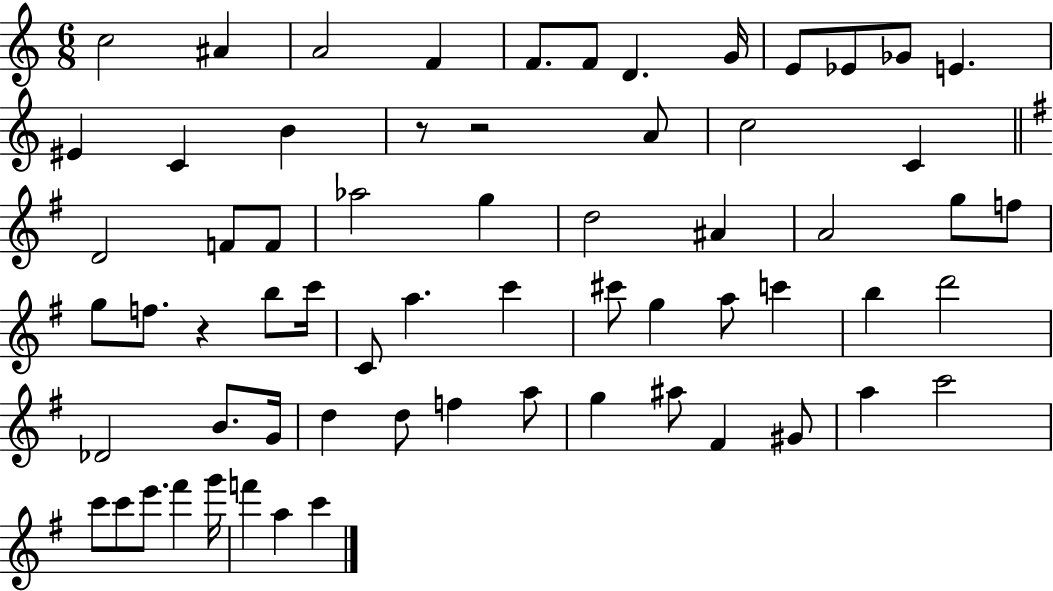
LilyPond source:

{
  \clef treble
  \numericTimeSignature
  \time 6/8
  \key c \major
  c''2 ais'4 | a'2 f'4 | f'8. f'8 d'4. g'16 | e'8 ees'8 ges'8 e'4. | \break eis'4 c'4 b'4 | r8 r2 a'8 | c''2 c'4 | \bar "||" \break \key g \major d'2 f'8 f'8 | aes''2 g''4 | d''2 ais'4 | a'2 g''8 f''8 | \break g''8 f''8. r4 b''8 c'''16 | c'8 a''4. c'''4 | cis'''8 g''4 a''8 c'''4 | b''4 d'''2 | \break des'2 b'8. g'16 | d''4 d''8 f''4 a''8 | g''4 ais''8 fis'4 gis'8 | a''4 c'''2 | \break c'''8 c'''8 e'''8. fis'''4 g'''16 | f'''4 a''4 c'''4 | \bar "|."
}